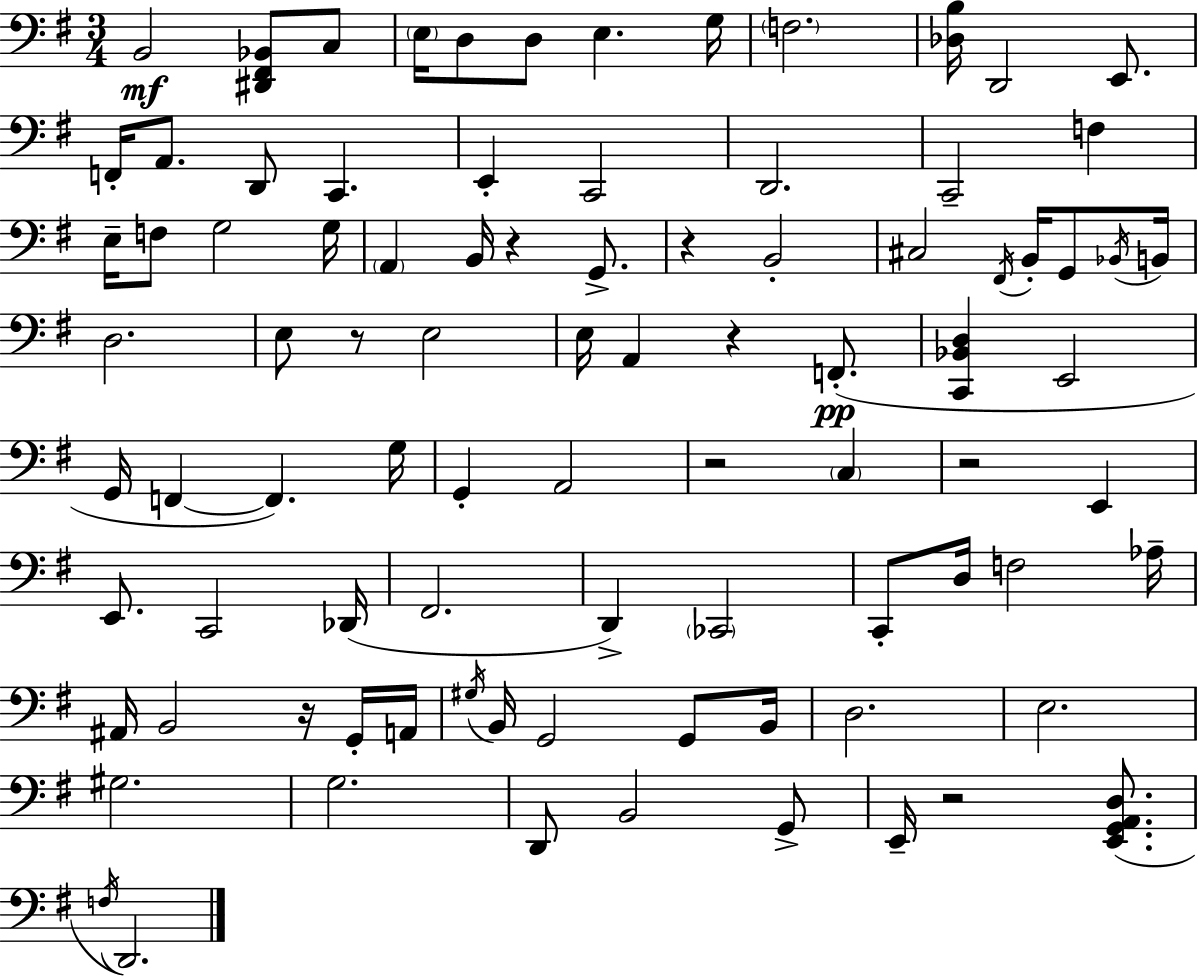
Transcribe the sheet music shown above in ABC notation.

X:1
T:
M:3/4
L:1/8
K:Em clef=bass
!mf!B,,4 [^D,,F,,_B,,] C, | E,/2 D, D, E,3 G,/2 | =F,6 | [_D,B,]/2 =D,,4 E,,3/2 |
.=F,,/2 A,,3/2 D,, C,,3 | .E,,2 C,,4 | D,,6 | !tenuto!C,,4 =F,2 |
!tenuto!E,/2 =F, G,4 G,/2 | A,,2 B,,/2 z2 !accent!G,,3/2 | z2 .B,,4 | ^C,4 {/F,,/2} .B,,/2 G,, {/_B,,/2} =B,,/2 |
D,6 | E, z E,4 | E,/2 A,,2 z2 (!pp!.=F,,3/2 | [C,,_B,,D,]2 E,,4 |
G,,/2 =F,,2- =F,,3) G,/2 | .G,,2 A,,4 | z4 C,2 | z4 E,,2 |
E,,3/2 C,,4 (_D,,/2 | F,,6 | !accent!D,,2) _C,,4 | .C,, D,/2 =F,4 !tenuto!_A,/2 |
^A,,/2 B,,4 z/2 .G,,/2 =A,,/2 | {/^G,/2} B,,/2 =G,,4 =G,, B,,/2 | D,6 | E,6 |
^G,6 | G,6 | D,, B,,4 !accent!G,, | !tenuto!E,,/2 z4 ([E,,G,,A,,D,]3/2 |
{/=F,/2} D,,6) |]